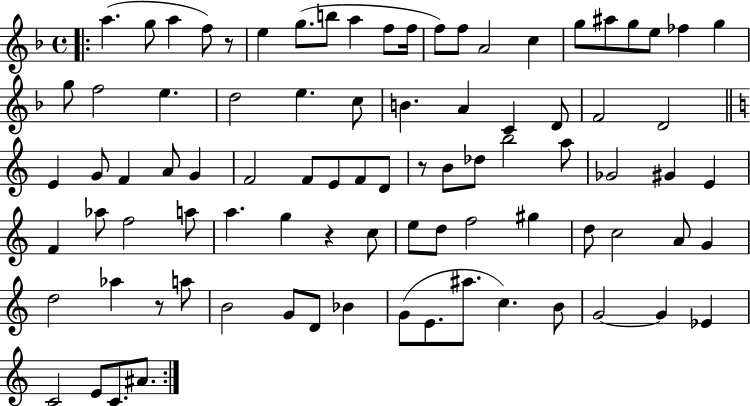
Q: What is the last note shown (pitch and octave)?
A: A#4